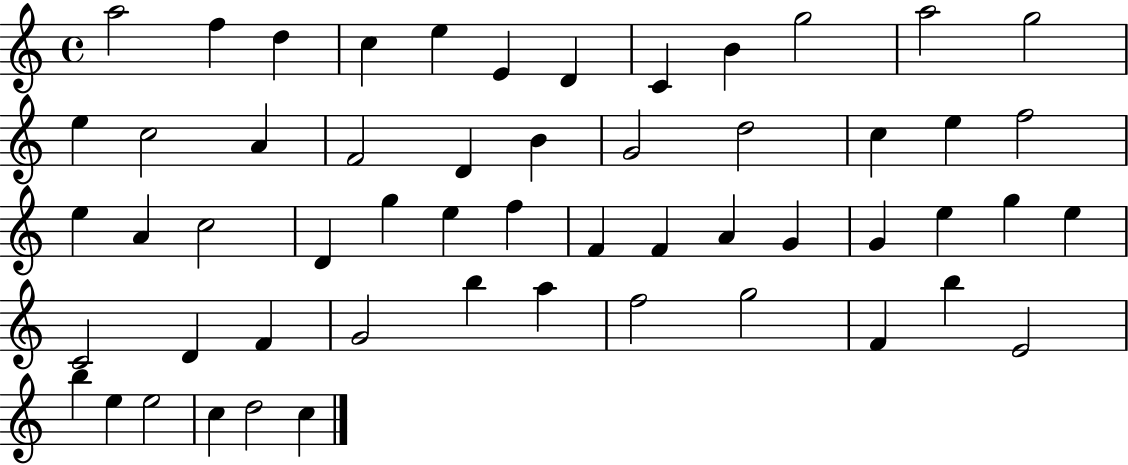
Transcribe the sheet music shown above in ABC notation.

X:1
T:
M:C
L:1/8
K:C
a4 f2 d2 | c2 e2 E2 D2 | C2 B2 g4 | a4 g4 |
e2 c4 A2 | F4 D2 B2 | G4 d4 | c2 e2 f4 |
e2 A2 c4 | D2 g2 e2 f2 | F2 F2 A2 G2 | G2 e2 g2 e2 |
C4 D2 F2 | G4 b2 a2 | f4 g4 | F2 b2 E4 |
b2 e2 e4 | c2 d4 c2 |]